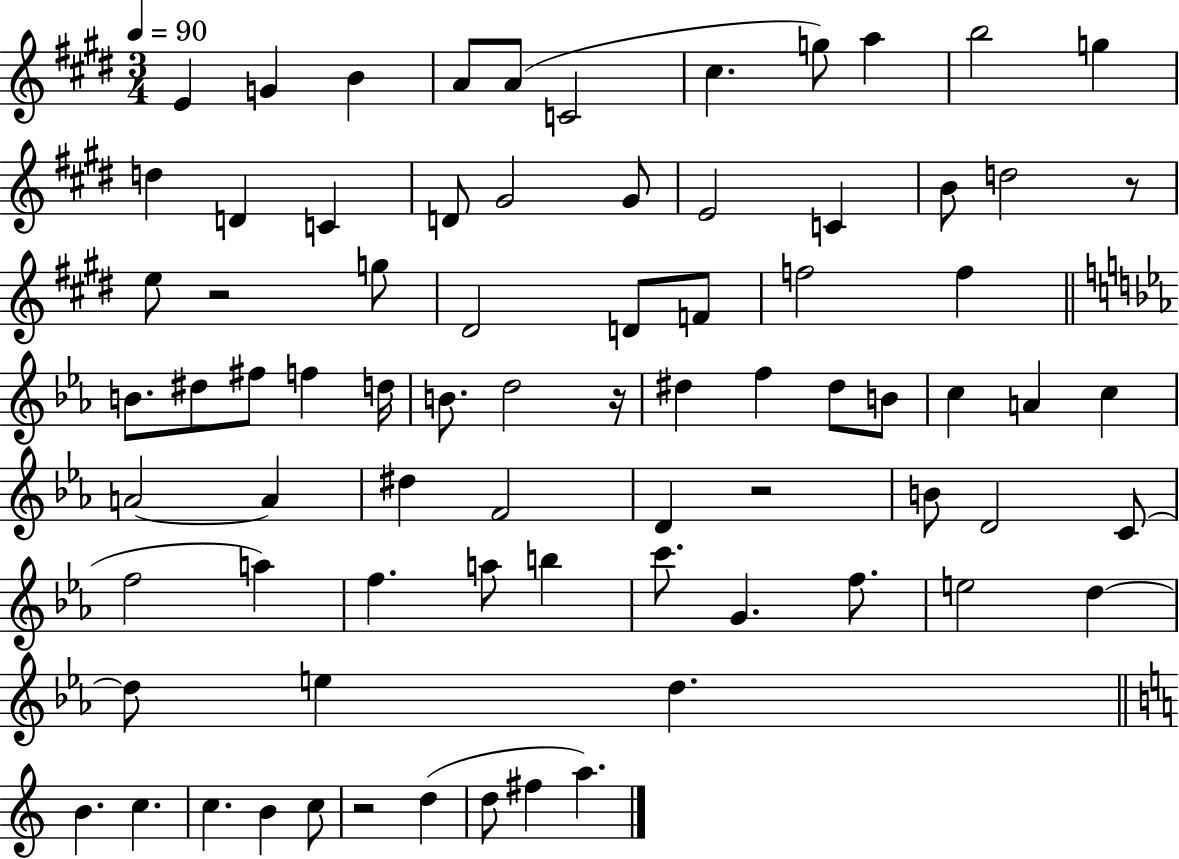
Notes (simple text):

E4/q G4/q B4/q A4/e A4/e C4/h C#5/q. G5/e A5/q B5/h G5/q D5/q D4/q C4/q D4/e G#4/h G#4/e E4/h C4/q B4/e D5/h R/e E5/e R/h G5/e D#4/h D4/e F4/e F5/h F5/q B4/e. D#5/e F#5/e F5/q D5/s B4/e. D5/h R/s D#5/q F5/q D#5/e B4/e C5/q A4/q C5/q A4/h A4/q D#5/q F4/h D4/q R/h B4/e D4/h C4/e F5/h A5/q F5/q. A5/e B5/q C6/e. G4/q. F5/e. E5/h D5/q D5/e E5/q D5/q. B4/q. C5/q. C5/q. B4/q C5/e R/h D5/q D5/e F#5/q A5/q.